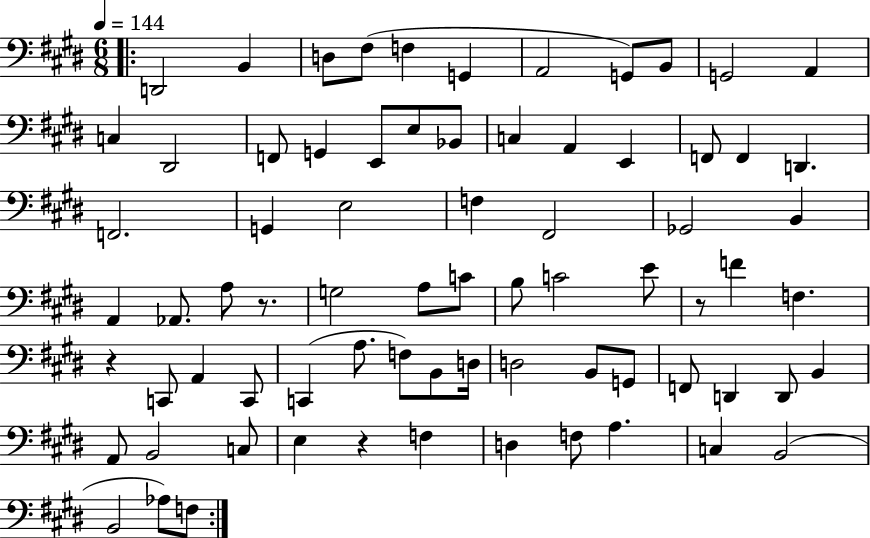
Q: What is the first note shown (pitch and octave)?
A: D2